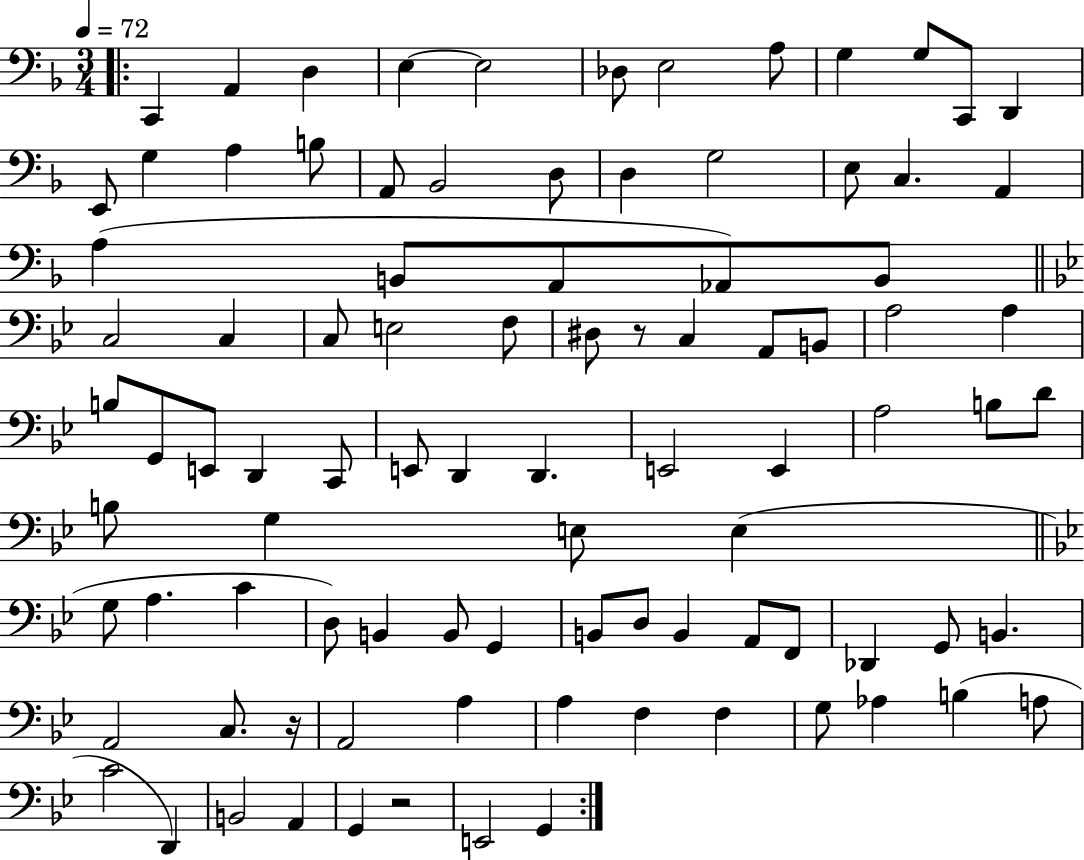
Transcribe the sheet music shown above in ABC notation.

X:1
T:
M:3/4
L:1/8
Q:1/4=72
K:F clef=bass
|: C,,2 A,,2 D,2 | E,2- E,4 | _D, E,4 A, | G,2 G, C,, D,,2 |
E,, G,2 A,2 =B, | A,, B,,4 D, | D,2 G,4 | E, C,3 A,,2 |
(A,2 =B,, A,, _A,,) =B,, ||
K:Gm clef=bass
C,4 C,2 | C, =E,4 F, | ^D, z C,2 A,, =B,, | A,4 A,2 |
=B, G,, =E,, D,,2 C,, | =E,, D,,2 D,,3 | =E,,4 =E,,2 | A,4 =B, D |
=B, G,2 =E, (=E,2 ||
K:Gm clef=bass
G, A,3 C2 | D,) =B,,2 =B,, G,,2 | =B,, D, =B,,2 A,, F,, | _D,,2 G,, =B,,3 |
A,,4 C,3/2 z/2 | A,,4 A,2 | A,2 F,2 F,2 | G, _A,2 (=B,2 =A, |
C4 D,,2) | =B,,4 A,,2 | G,,2 z4 | =E,,4 G,,2 :|